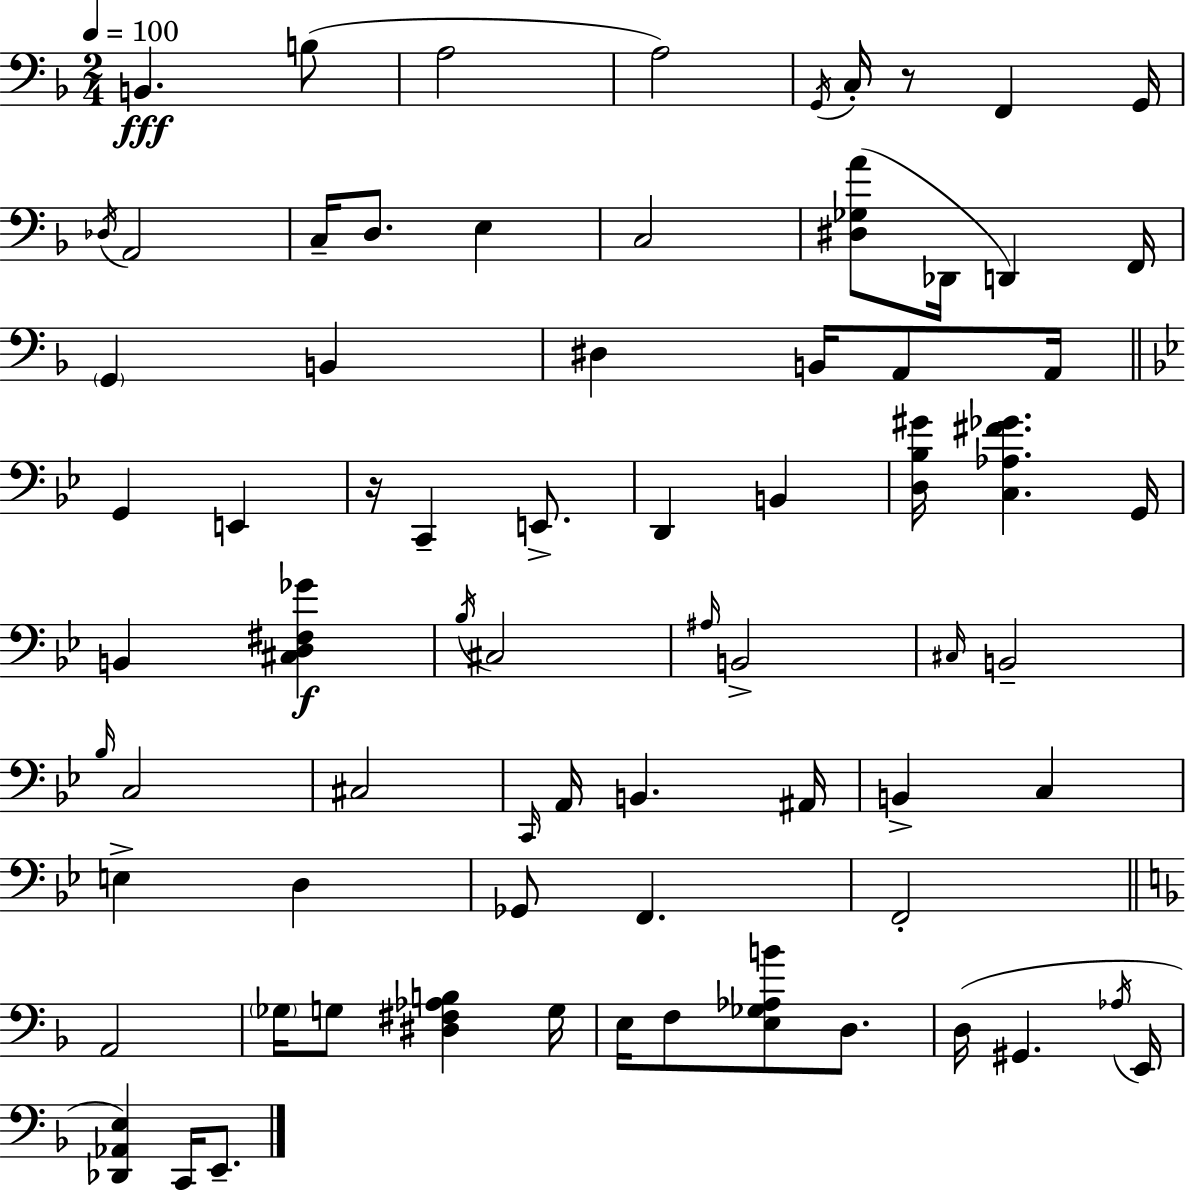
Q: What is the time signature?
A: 2/4